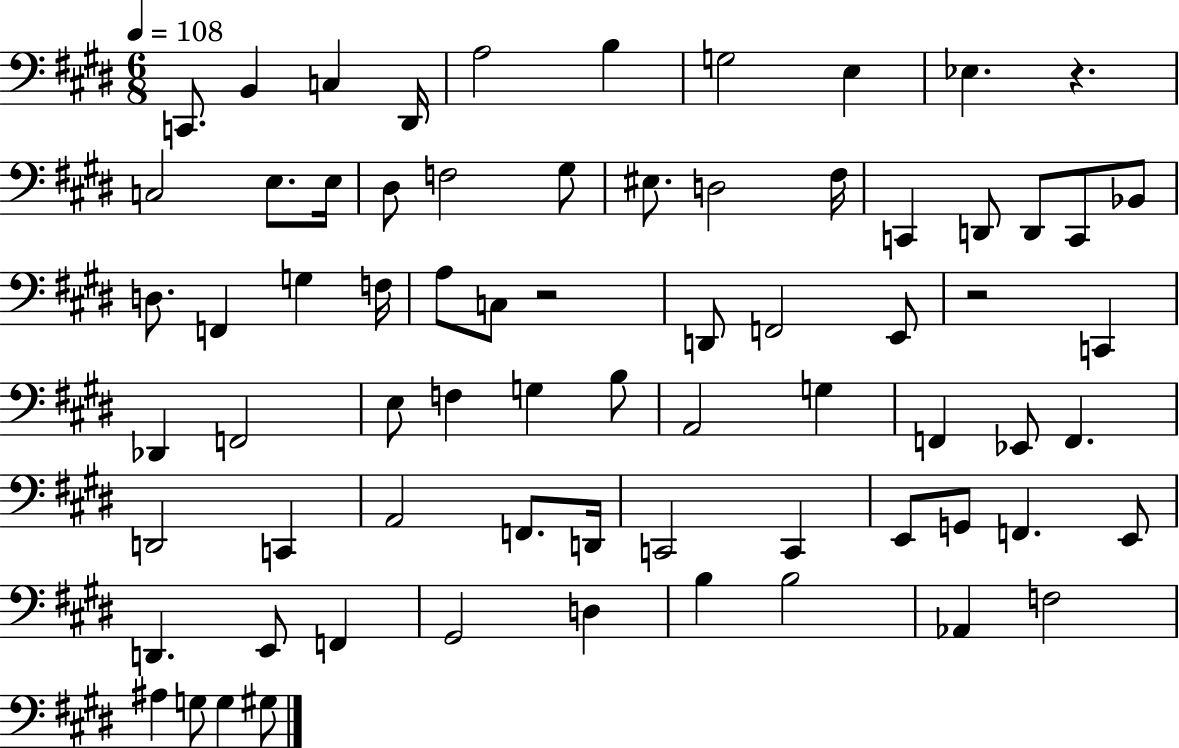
C2/e. B2/q C3/q D#2/s A3/h B3/q G3/h E3/q Eb3/q. R/q. C3/h E3/e. E3/s D#3/e F3/h G#3/e E#3/e. D3/h F#3/s C2/q D2/e D2/e C2/e Bb2/e D3/e. F2/q G3/q F3/s A3/e C3/e R/h D2/e F2/h E2/e R/h C2/q Db2/q F2/h E3/e F3/q G3/q B3/e A2/h G3/q F2/q Eb2/e F2/q. D2/h C2/q A2/h F2/e. D2/s C2/h C2/q E2/e G2/e F2/q. E2/e D2/q. E2/e F2/q G#2/h D3/q B3/q B3/h Ab2/q F3/h A#3/q G3/e G3/q G#3/e